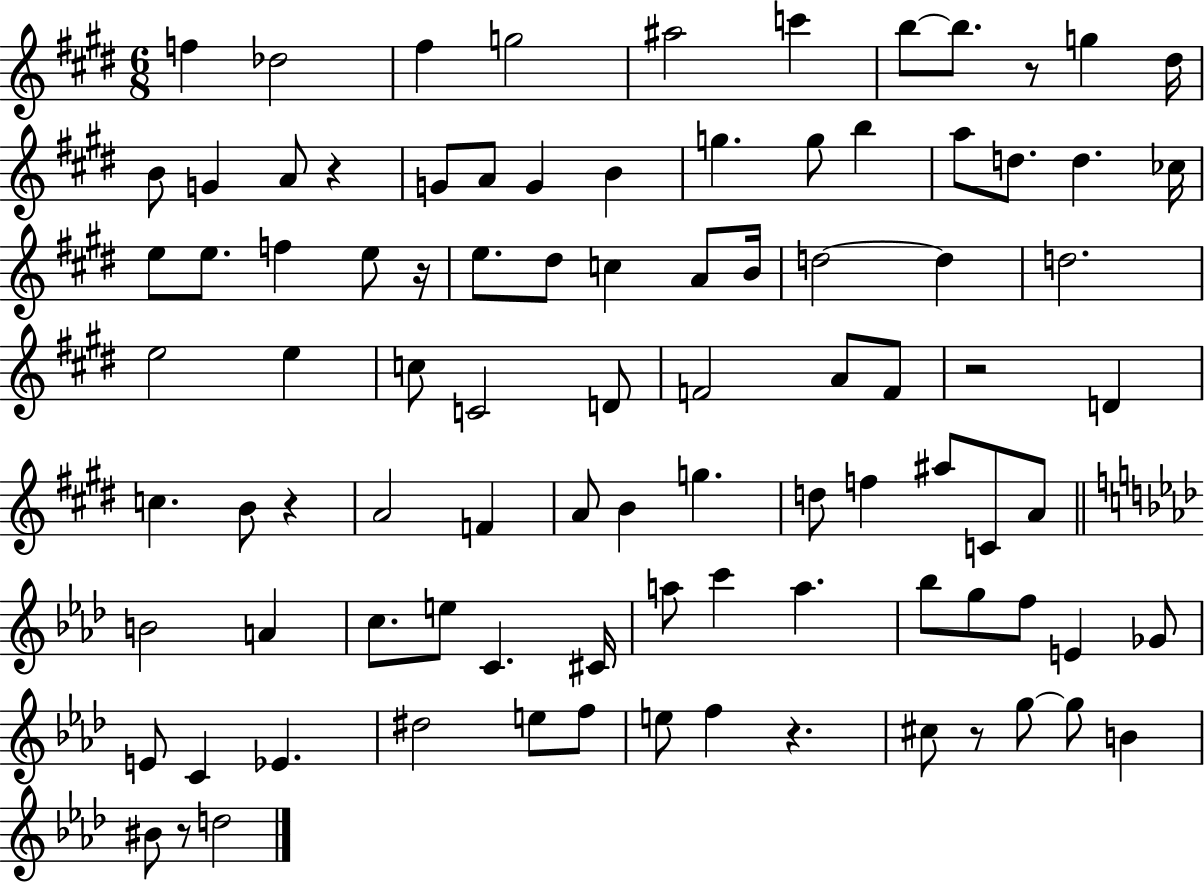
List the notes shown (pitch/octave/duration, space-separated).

F5/q Db5/h F#5/q G5/h A#5/h C6/q B5/e B5/e. R/e G5/q D#5/s B4/e G4/q A4/e R/q G4/e A4/e G4/q B4/q G5/q. G5/e B5/q A5/e D5/e. D5/q. Cb5/s E5/e E5/e. F5/q E5/e R/s E5/e. D#5/e C5/q A4/e B4/s D5/h D5/q D5/h. E5/h E5/q C5/e C4/h D4/e F4/h A4/e F4/e R/h D4/q C5/q. B4/e R/q A4/h F4/q A4/e B4/q G5/q. D5/e F5/q A#5/e C4/e A4/e B4/h A4/q C5/e. E5/e C4/q. C#4/s A5/e C6/q A5/q. Bb5/e G5/e F5/e E4/q Gb4/e E4/e C4/q Eb4/q. D#5/h E5/e F5/e E5/e F5/q R/q. C#5/e R/e G5/e G5/e B4/q B#4/e R/e D5/h